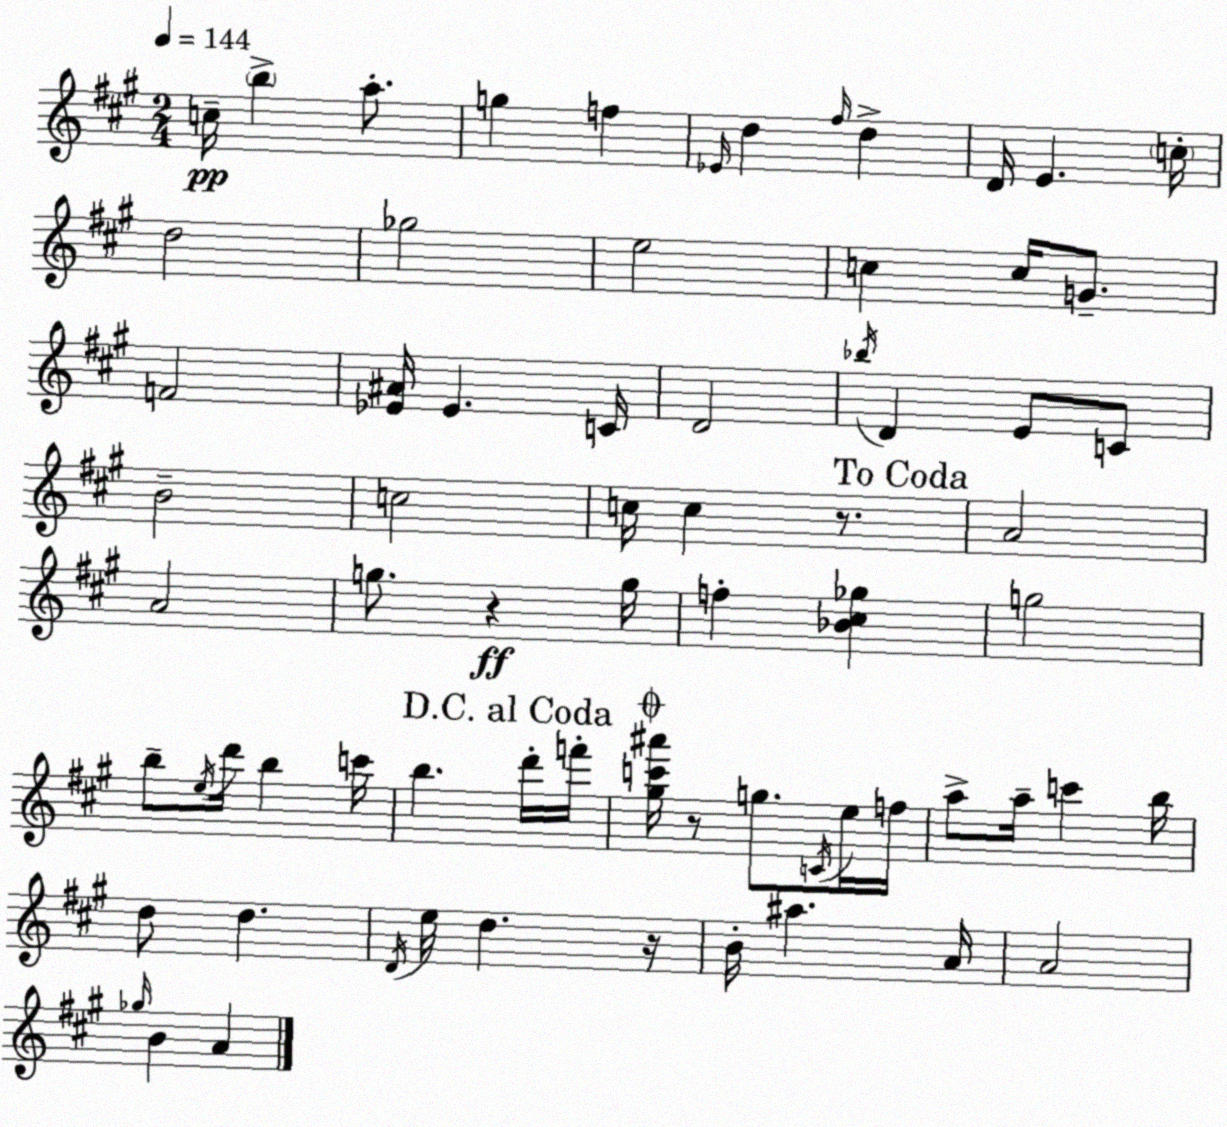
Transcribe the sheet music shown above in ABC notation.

X:1
T:
M:2/4
L:1/8
Q:1/4=144
K:A
!pp!!tenuto!=c/2 !accent!b2 .a3/2 | =g2 =f2 | {_E/2} d2 {f/2} !accent!d2 | D/2 E3 .=c/2 |
d4 | _g4 | e4 | =c2 =c/2 !tenuto!=G3/2 |
=F4 | [_E^A]/2 _E3 =C/2 | D4 | {/_b/2} D2 E =C |
!tenuto!B4 | =c4 | =c/2 =c2 z3/2 "^To Coda"| A4 |
A4 | =g3/2 !ff!z2 =g/2 | .=f2 [_Bc_g]2 | =g4 |
!tenuto!b {/e/2} d'/2 b2 =c'/2 | b3 .d'/2 .=f'/2 "^D.C. al Coda"| !coda![g=c'^a']/2 z =g3/2 {/=C/2} e/2 =f/2 | !accent!a !tenuto!a/2 =c'2 b/2 |
d d3 | {/D/2} e/2 d3 z/2 | .B/2 ^a3 =A/2 | A4 |
{_g/2} B2 A2 |]